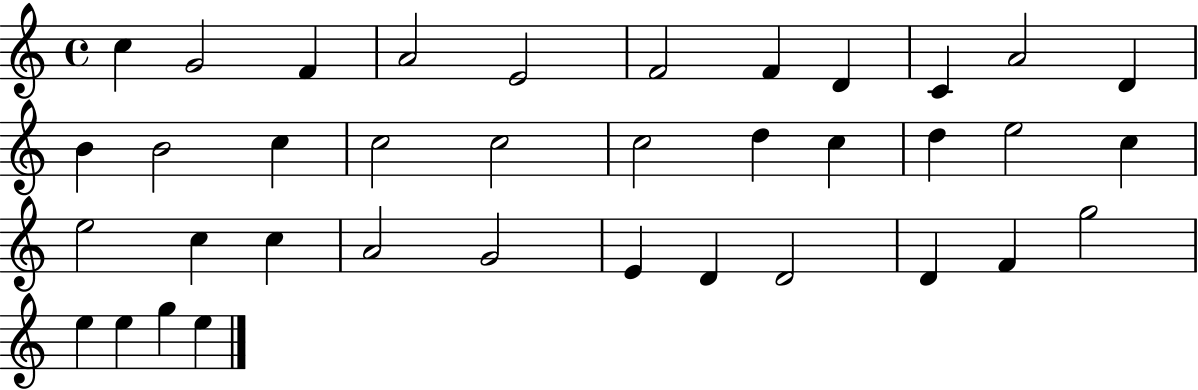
C5/q G4/h F4/q A4/h E4/h F4/h F4/q D4/q C4/q A4/h D4/q B4/q B4/h C5/q C5/h C5/h C5/h D5/q C5/q D5/q E5/h C5/q E5/h C5/q C5/q A4/h G4/h E4/q D4/q D4/h D4/q F4/q G5/h E5/q E5/q G5/q E5/q